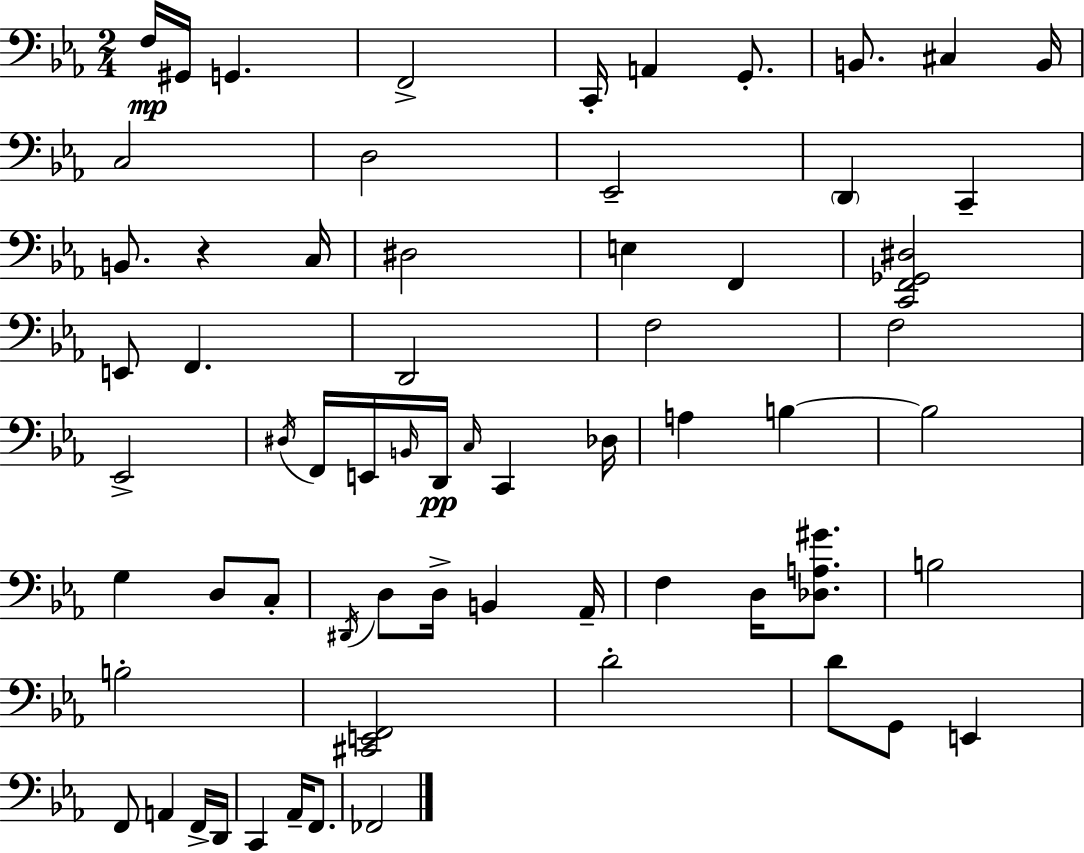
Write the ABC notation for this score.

X:1
T:
M:2/4
L:1/8
K:Eb clef=bass
!mp!F,/2 ^G,,/2 =G,,3 | !accent!F,,4 | .C,,/2 =A,,2 .G,,3/2 | =B,,3/2 ^C,2 =B,,/2 |
C,4 | D,4 | !tenuto!E,,4 | D,,2 !tenuto!C,,2 |
=B,,3/2 z2 C,/2 | ^D,4 | =E,2 F,,2 | [C,,F,,_G,,^D,]4 |
=E,, F,,3 | D,,4 | F,4 | F,4 |
!accent!E,,4 | {/^D,/2} F,,/2 =E,,/2 {=B,,/2} !pp!=D,,/2 {C,/2} C,,2 _D,/2 | =A,2 =B,2- | =B,4 |
G,2 D, .C, | {/^D,,/2} =D, !accent!=D,/2 =B,,2 !tenuto!A,,/2 | F,2 D,/2 [_D,=A,^G]3/2 | =B,4 |
.=B,4 | [^C,,=E,,F,,]4 | .D4 | D G,, =E,,2 |
F,, =A,,2 !accent!F,,/2 D,,/2 | C,,2 !tenuto!A,,/2 F,,3/2 | _F,,4 |]